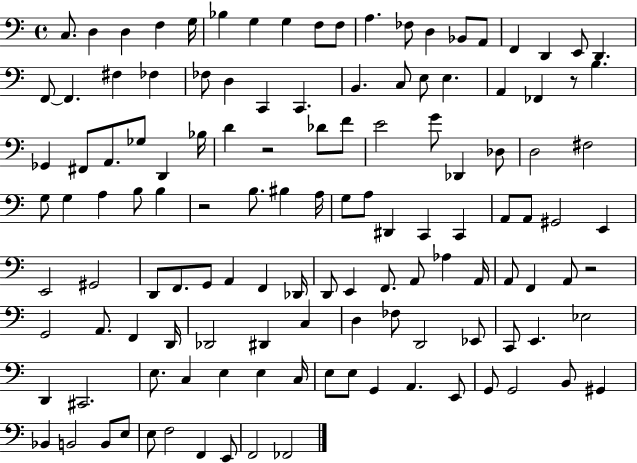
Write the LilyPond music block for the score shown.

{
  \clef bass
  \time 4/4
  \defaultTimeSignature
  \key c \major
  c8. d4 d4 f4 g16 | bes4 g4 g4 f8 f8 | a4. fes8 d4 bes,8 a,8 | f,4 d,4 e,8 d,4. | \break f,8~ f,4. fis4 fes4 | fes8 d4 c,4 c,4. | b,4. c8 e8 e4. | a,4 fes,4 r8 b4. | \break ges,4 fis,8 a,8. ges8 d,4 bes16 | d'4 r2 des'8 f'8 | e'2 g'8 des,4 des8 | d2 fis2 | \break g8 g4 a4 b8 b4 | r2 b8. bis4 a16 | g8 a8 dis,4 c,4 c,4 | a,8 a,8 gis,2 e,4 | \break e,2 gis,2 | d,8 f,8. g,8 a,4 f,4 des,16 | d,8 e,4 f,8. a,8 aes4 a,16 | a,8 f,4 a,8 r2 | \break g,2 a,8. f,4 d,16 | des,2 dis,4 c4 | d4 fes8 d,2 ees,8 | c,8 e,4. ees2 | \break d,4 cis,2. | e8. c4 e4 e4 c16 | e8 e8 g,4 a,4. e,8 | g,8 g,2 b,8 gis,4 | \break bes,4 b,2 b,8 e8 | e8 f2 f,4 e,8 | f,2 fes,2 | \bar "|."
}